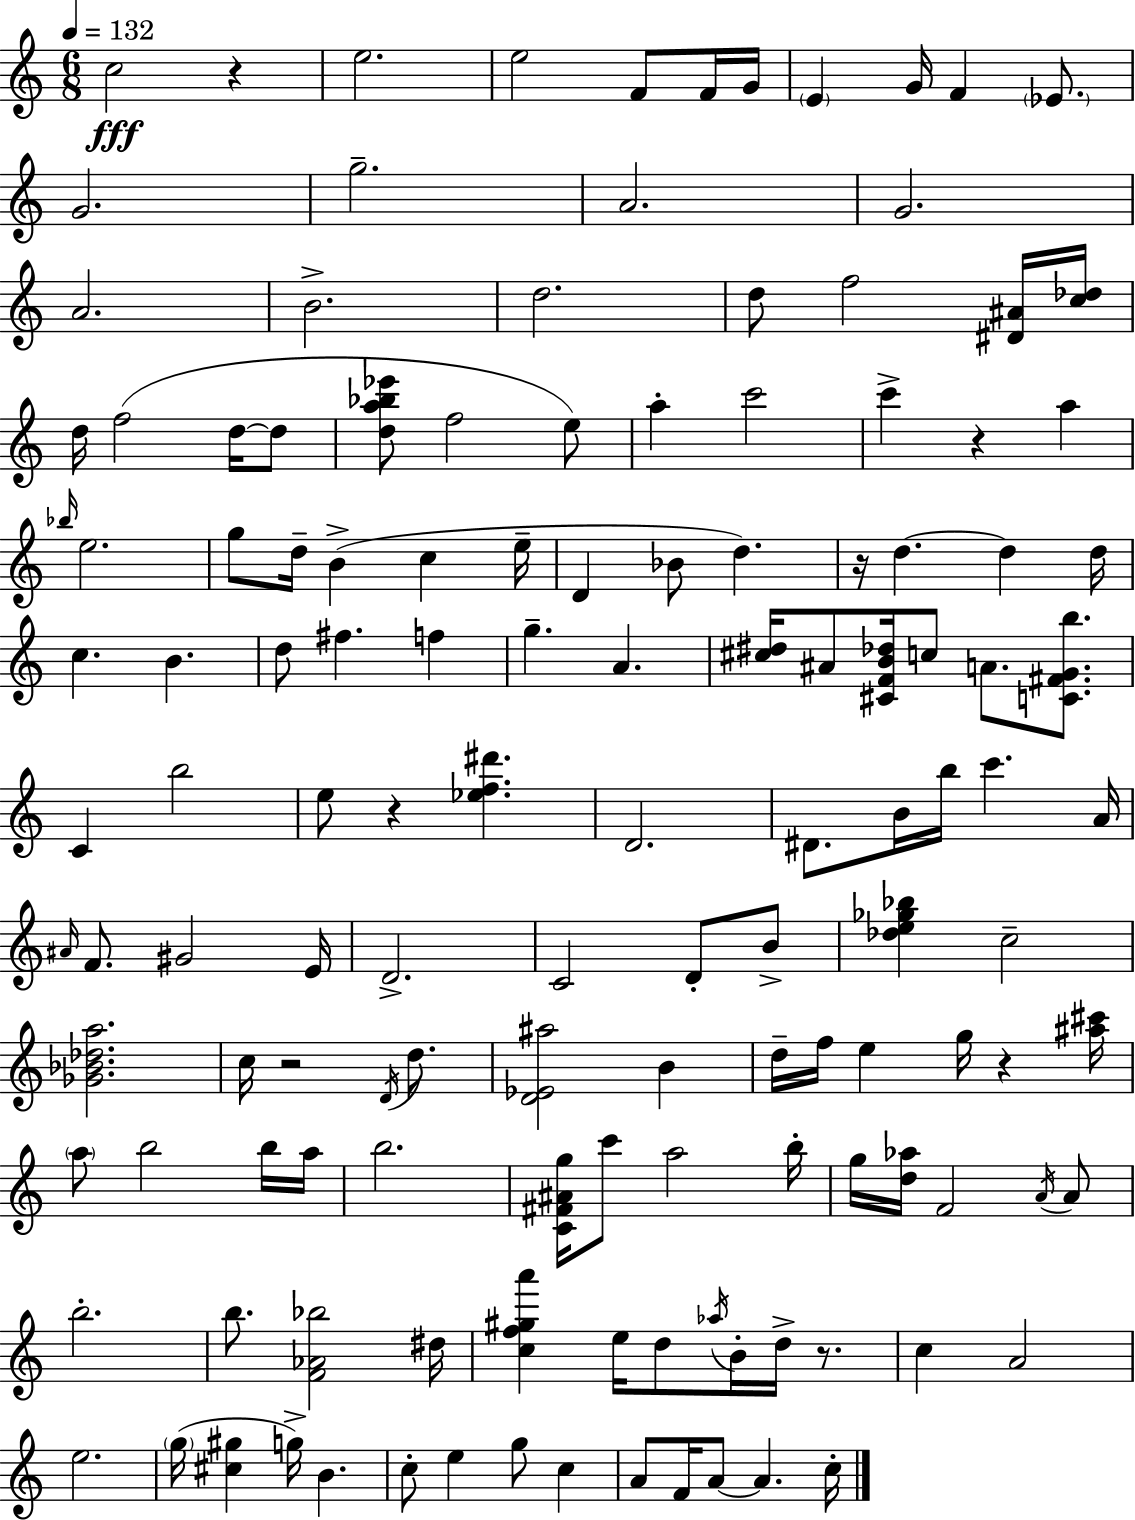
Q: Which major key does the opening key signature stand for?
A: C major